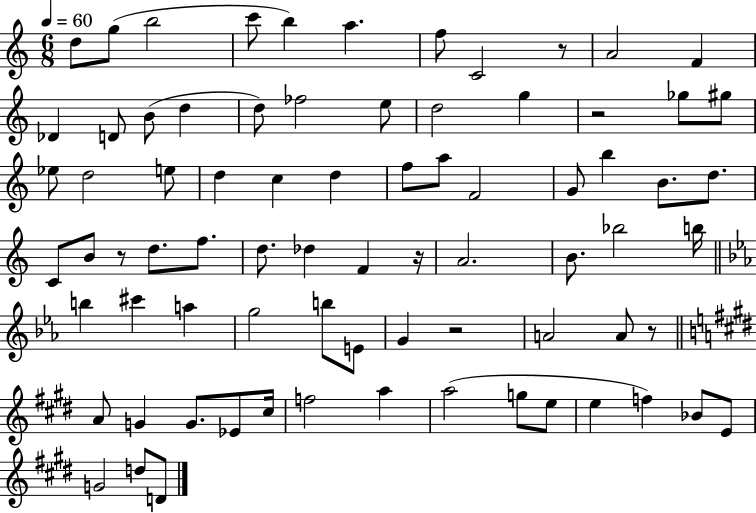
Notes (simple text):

D5/e G5/e B5/h C6/e B5/q A5/q. F5/e C4/h R/e A4/h F4/q Db4/q D4/e B4/e D5/q D5/e Fb5/h E5/e D5/h G5/q R/h Gb5/e G#5/e Eb5/e D5/h E5/e D5/q C5/q D5/q F5/e A5/e F4/h G4/e B5/q B4/e. D5/e. C4/e B4/e R/e D5/e. F5/e. D5/e. Db5/q F4/q R/s A4/h. B4/e. Bb5/h B5/s B5/q C#6/q A5/q G5/h B5/e E4/e G4/q R/h A4/h A4/e R/e A4/e G4/q G4/e. Eb4/e C#5/s F5/h A5/q A5/h G5/e E5/e E5/q F5/q Bb4/e E4/e G4/h D5/e D4/e